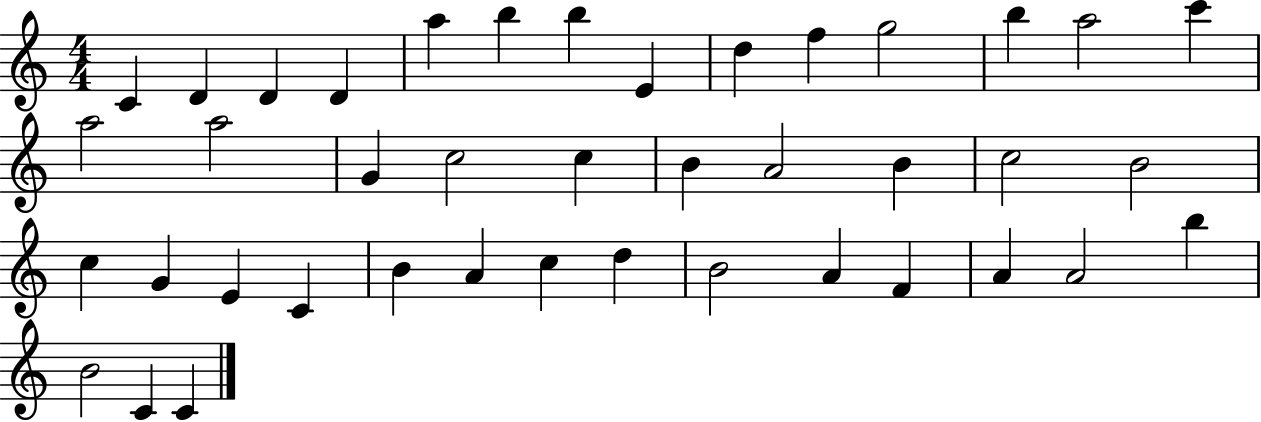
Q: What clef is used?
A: treble